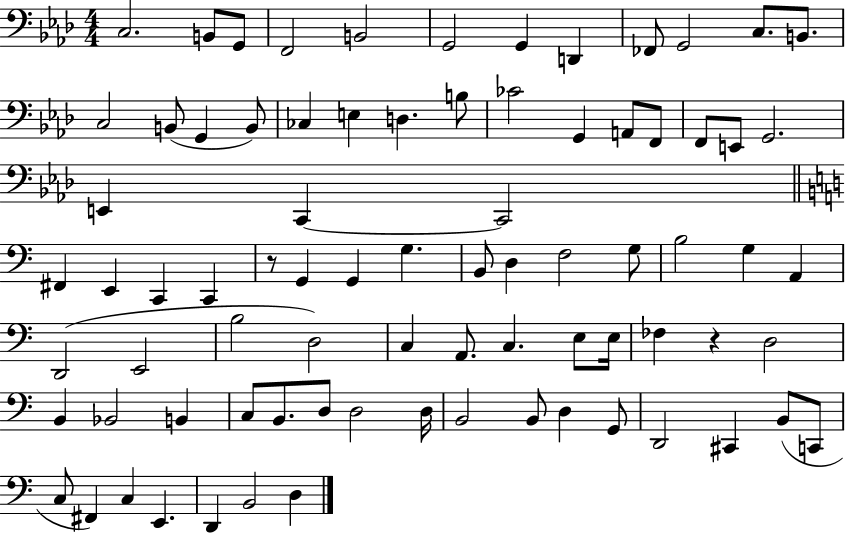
{
  \clef bass
  \numericTimeSignature
  \time 4/4
  \key aes \major
  c2. b,8 g,8 | f,2 b,2 | g,2 g,4 d,4 | fes,8 g,2 c8. b,8. | \break c2 b,8( g,4 b,8) | ces4 e4 d4. b8 | ces'2 g,4 a,8 f,8 | f,8 e,8 g,2. | \break e,4 c,4~ c,2 | \bar "||" \break \key c \major fis,4 e,4 c,4 c,4 | r8 g,4 g,4 g4. | b,8 d4 f2 g8 | b2 g4 a,4 | \break d,2( e,2 | b2 d2) | c4 a,8. c4. e8 e16 | fes4 r4 d2 | \break b,4 bes,2 b,4 | c8 b,8. d8 d2 d16 | b,2 b,8 d4 g,8 | d,2 cis,4 b,8( c,8 | \break c8 fis,4) c4 e,4. | d,4 b,2 d4 | \bar "|."
}